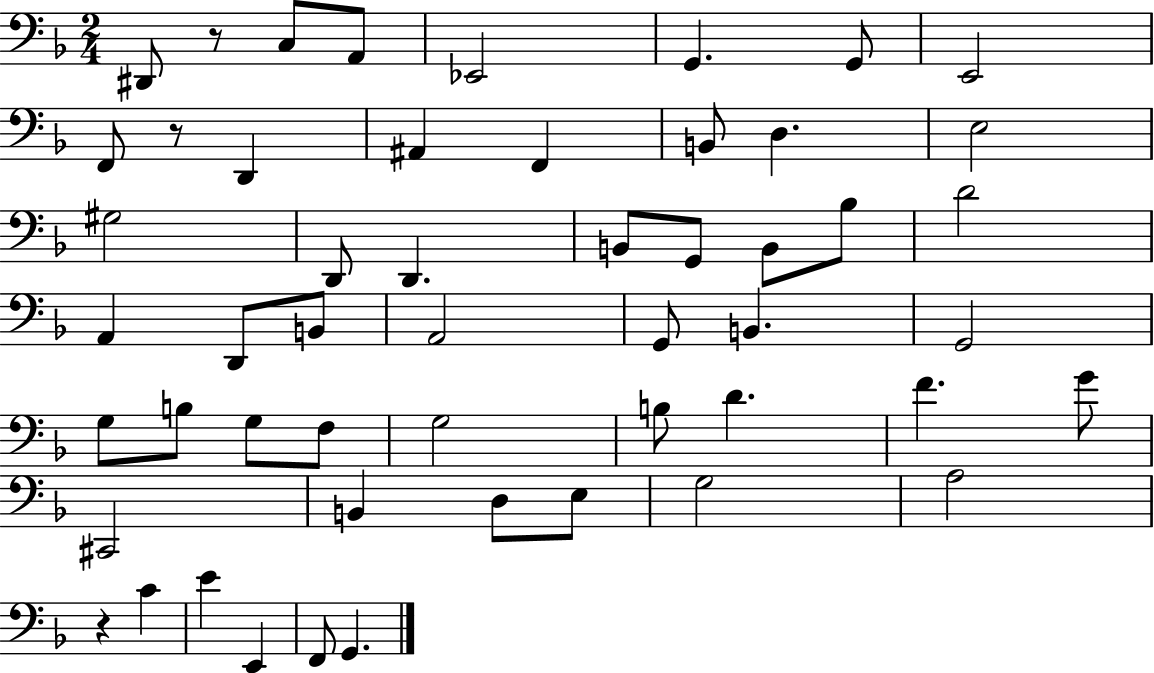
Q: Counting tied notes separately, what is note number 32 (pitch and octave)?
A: G3